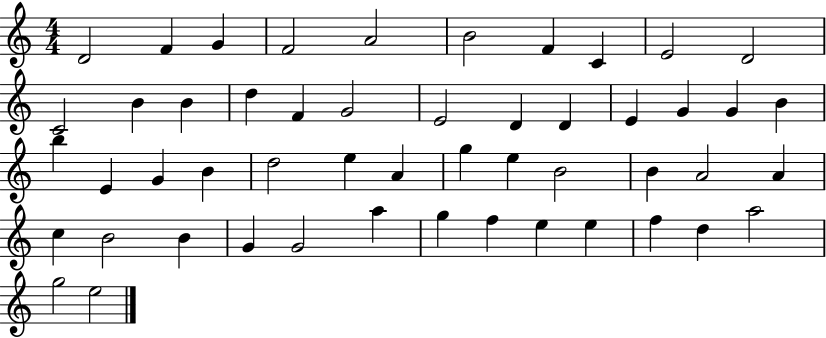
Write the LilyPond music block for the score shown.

{
  \clef treble
  \numericTimeSignature
  \time 4/4
  \key c \major
  d'2 f'4 g'4 | f'2 a'2 | b'2 f'4 c'4 | e'2 d'2 | \break c'2 b'4 b'4 | d''4 f'4 g'2 | e'2 d'4 d'4 | e'4 g'4 g'4 b'4 | \break b''4 e'4 g'4 b'4 | d''2 e''4 a'4 | g''4 e''4 b'2 | b'4 a'2 a'4 | \break c''4 b'2 b'4 | g'4 g'2 a''4 | g''4 f''4 e''4 e''4 | f''4 d''4 a''2 | \break g''2 e''2 | \bar "|."
}